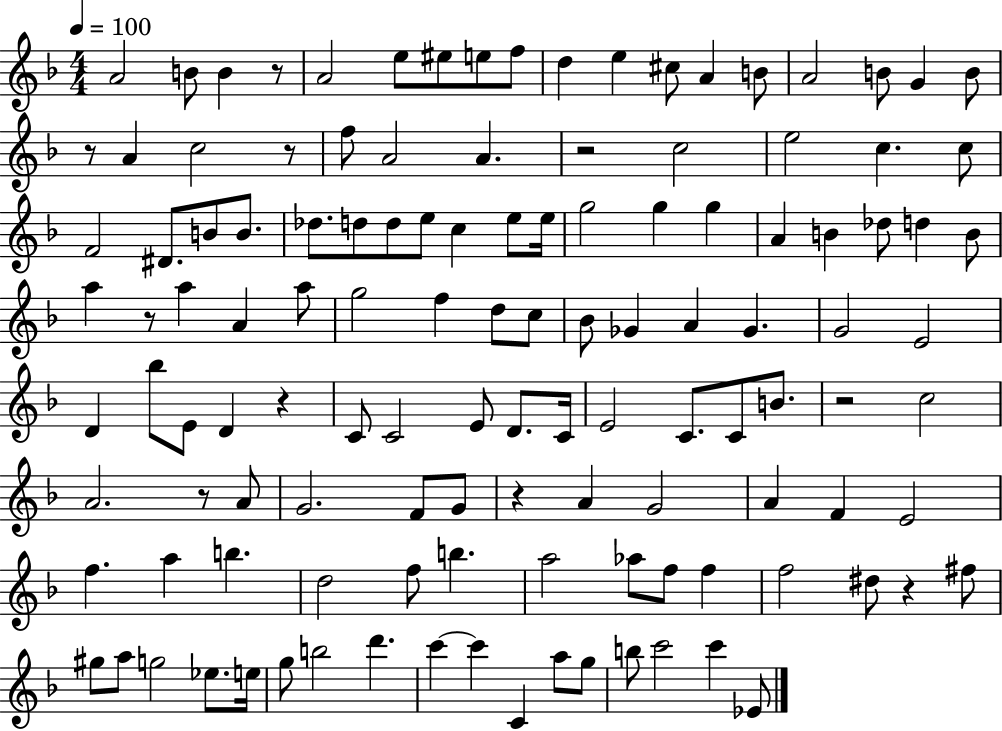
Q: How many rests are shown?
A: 10